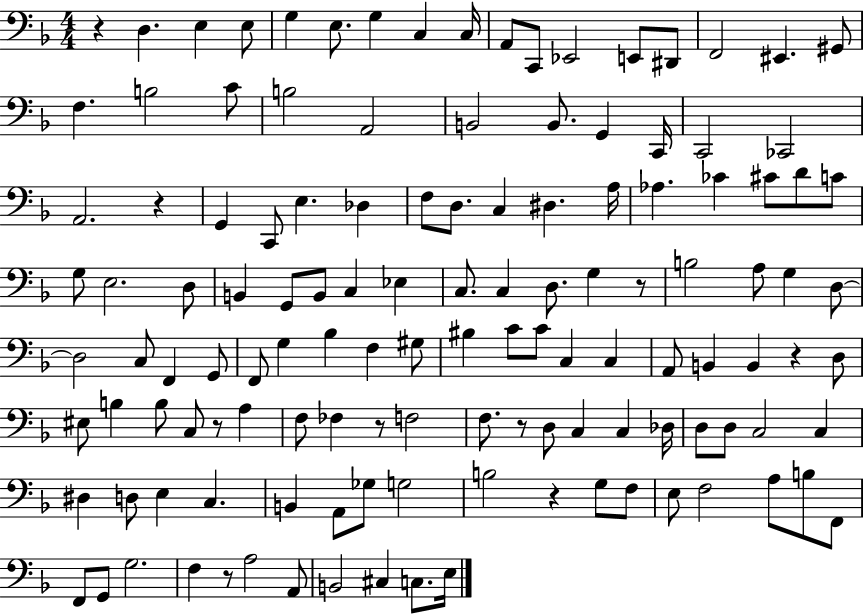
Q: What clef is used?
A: bass